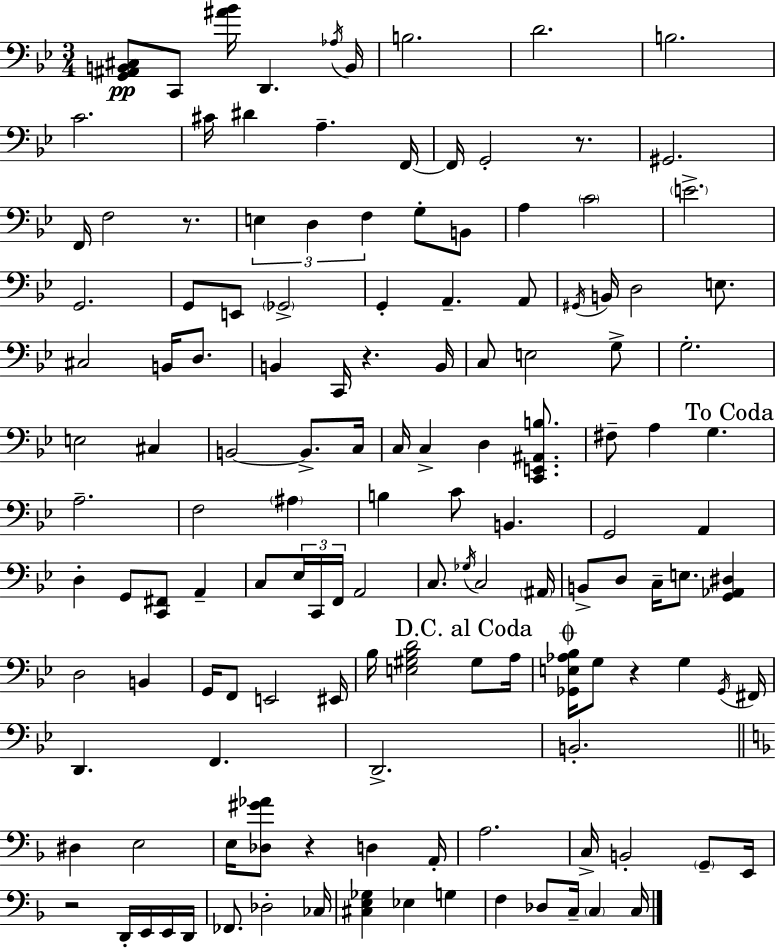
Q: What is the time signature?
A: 3/4